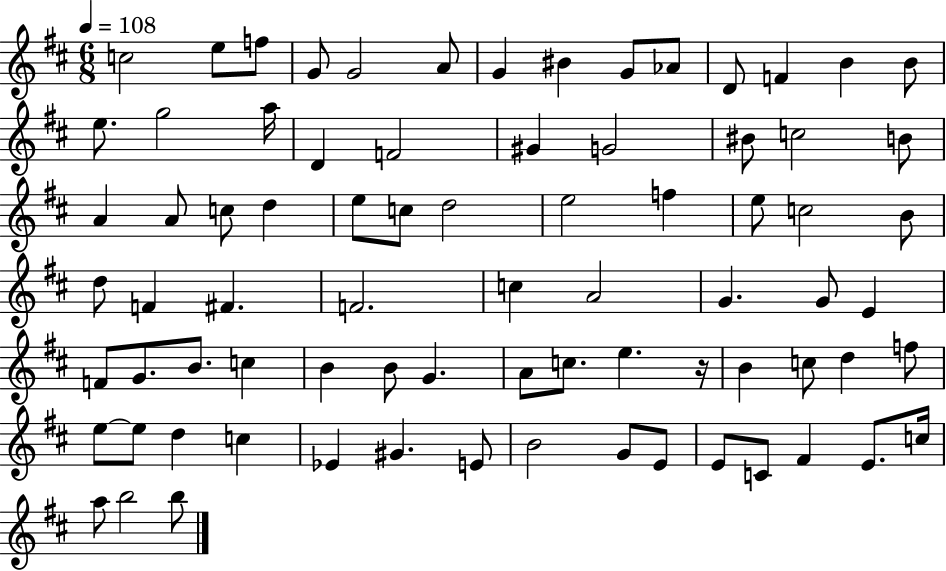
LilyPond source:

{
  \clef treble
  \numericTimeSignature
  \time 6/8
  \key d \major
  \tempo 4 = 108
  c''2 e''8 f''8 | g'8 g'2 a'8 | g'4 bis'4 g'8 aes'8 | d'8 f'4 b'4 b'8 | \break e''8. g''2 a''16 | d'4 f'2 | gis'4 g'2 | bis'8 c''2 b'8 | \break a'4 a'8 c''8 d''4 | e''8 c''8 d''2 | e''2 f''4 | e''8 c''2 b'8 | \break d''8 f'4 fis'4. | f'2. | c''4 a'2 | g'4. g'8 e'4 | \break f'8 g'8. b'8. c''4 | b'4 b'8 g'4. | a'8 c''8. e''4. r16 | b'4 c''8 d''4 f''8 | \break e''8~ e''8 d''4 c''4 | ees'4 gis'4. e'8 | b'2 g'8 e'8 | e'8 c'8 fis'4 e'8. c''16 | \break a''8 b''2 b''8 | \bar "|."
}